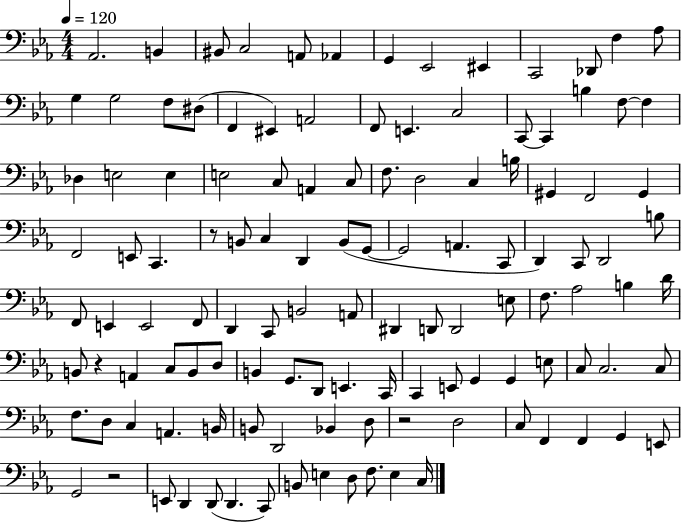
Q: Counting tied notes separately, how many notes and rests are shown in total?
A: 122